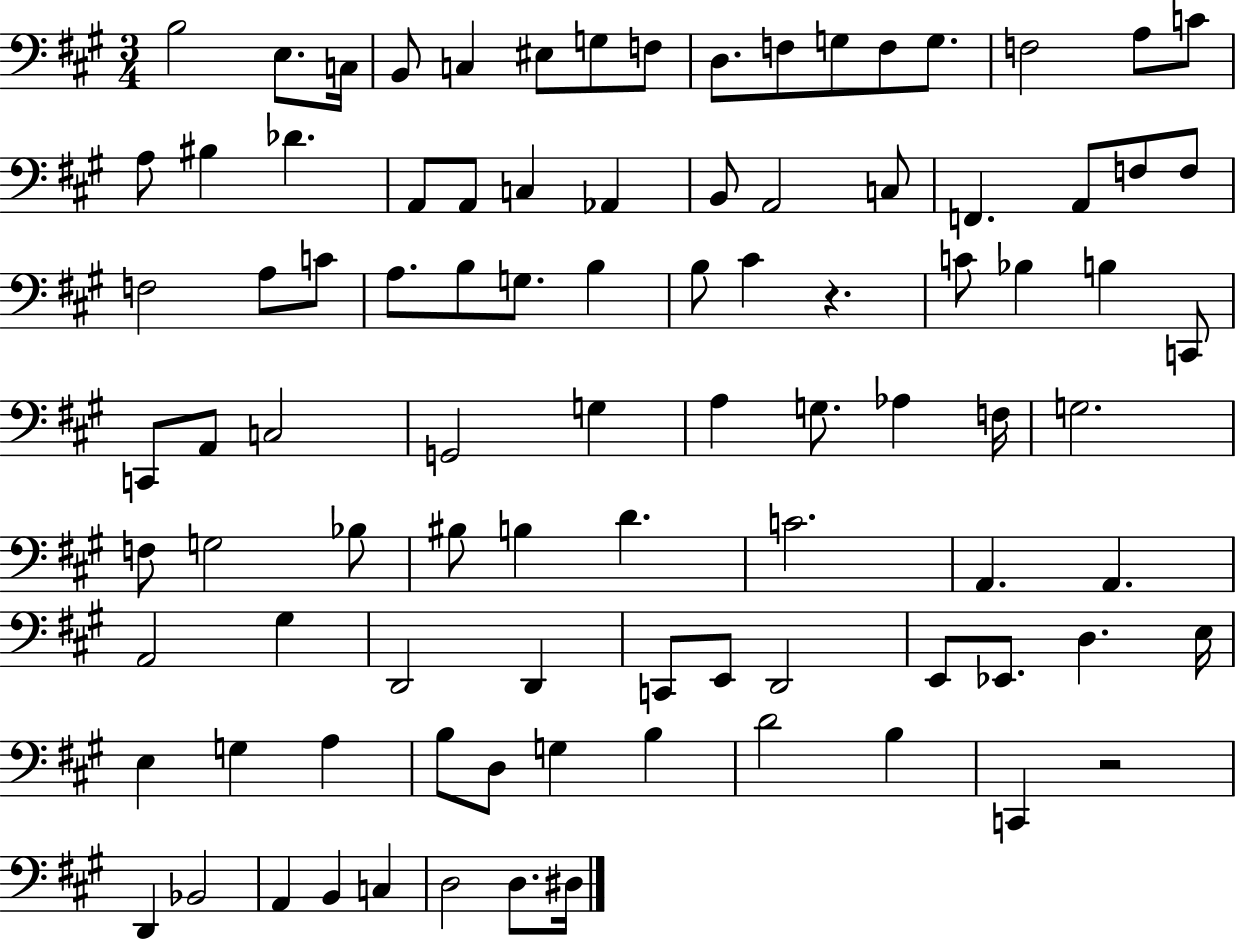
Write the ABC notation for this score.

X:1
T:
M:3/4
L:1/8
K:A clef=bass
B,4 E,3/2 =C,/2 | B,, =C,2 ^E, =G, =F, | D,3/2 =F, =G, =F, =G,3/2 | =F,4 A, =C |
A, ^B,2 _D3 | A,, A,, =C,2 _A,,2 | B,, A,,4 =C, | =F,,3 A,, =F, =F, |
=F,4 A, =C | A,3/2 B, =G,3/2 B,2 | B, C2 z3 | =C _B,2 =B,2 =C,, |
=C,, A,, =C,4 | =G,,4 =G,2 | A,2 =G,3/2 _A,2 =F,/2 | =G,6 |
=F, =G,4 _B, | ^B, =B,2 D3 | =C6 | A,,3 A,,3 |
A,,4 G,2 | D,,4 D,,2 | =C,, E,, D,,4 | E,, _E,,3/2 D,3 =E,/2 |
E,2 =G,2 A,2 | B, D, =G,2 B,2 | D4 B,2 | =C,,2 z4 |
D,,2 _B,,4 | A,,2 B,,2 =C,2 | D,4 D,3/2 ^D,/2 |]